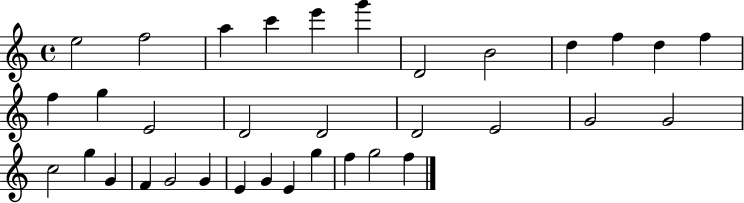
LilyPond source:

{
  \clef treble
  \time 4/4
  \defaultTimeSignature
  \key c \major
  e''2 f''2 | a''4 c'''4 e'''4 g'''4 | d'2 b'2 | d''4 f''4 d''4 f''4 | \break f''4 g''4 e'2 | d'2 d'2 | d'2 e'2 | g'2 g'2 | \break c''2 g''4 g'4 | f'4 g'2 g'4 | e'4 g'4 e'4 g''4 | f''4 g''2 f''4 | \break \bar "|."
}